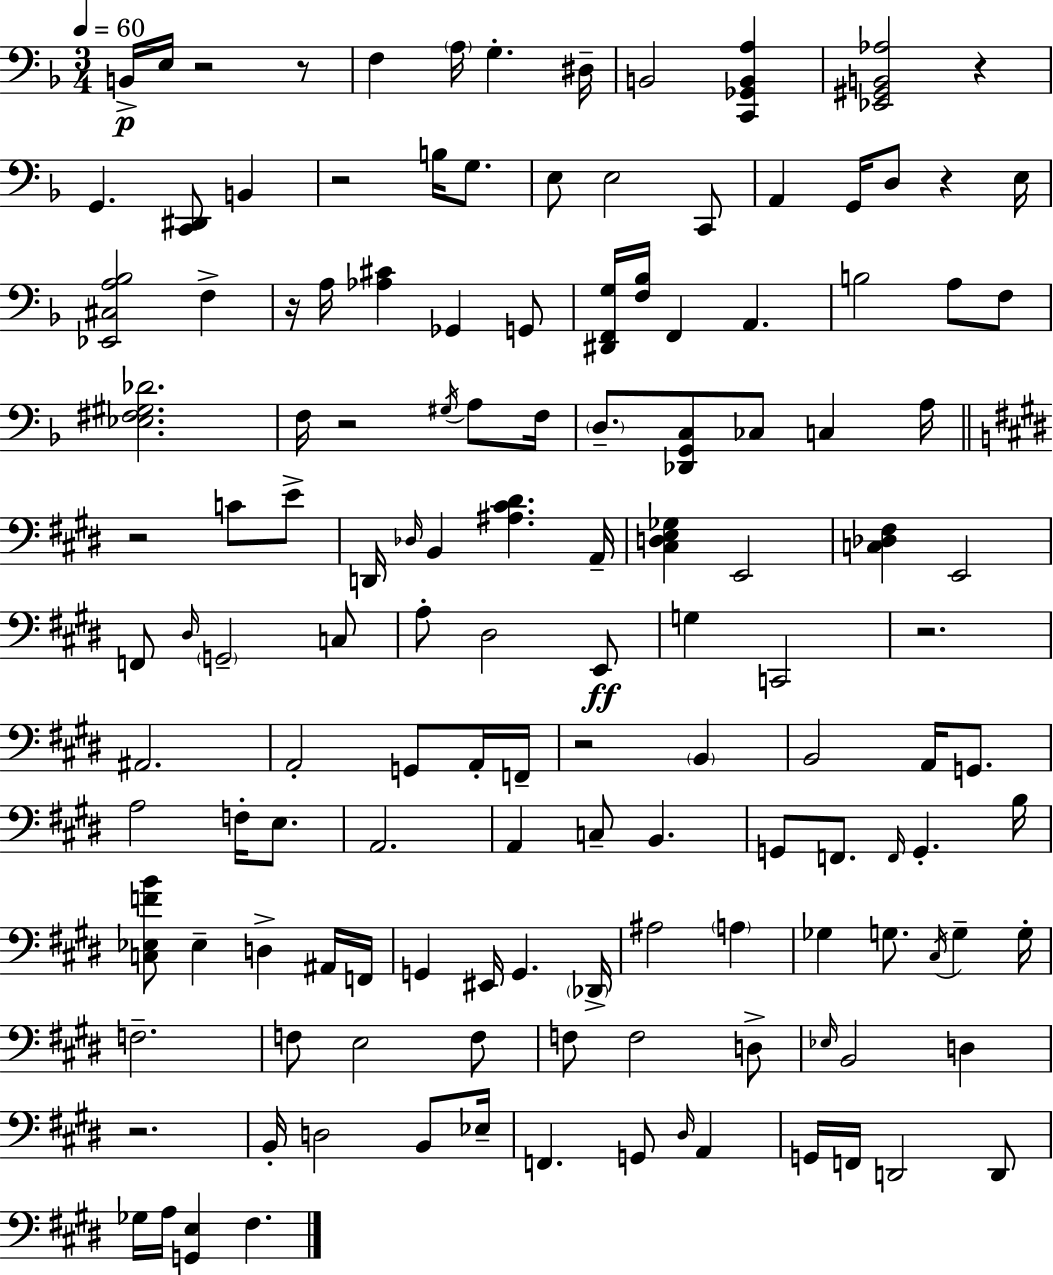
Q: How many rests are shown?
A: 11